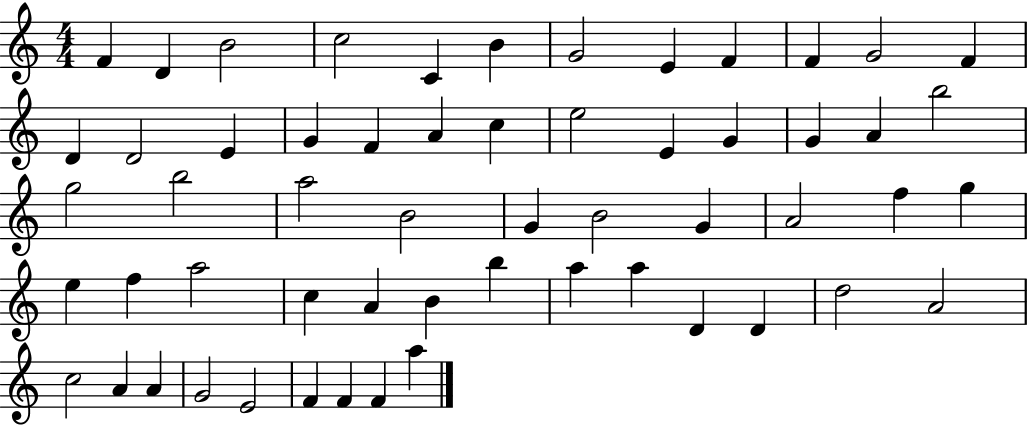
X:1
T:
M:4/4
L:1/8
K:C
F2 D2 B4 | c4 C2 B2 | G4 E2 F2 | F2 G4 F2 |
D2 D4 E2 | G2 F2 A2 c2 | e4 E2 G2 | G2 A2 b4 |
g4 b4 | a4 B4 | G2 B4 G2 | A4 f2 g2 |
e2 f2 a4 | c2 A2 B2 b2 | a2 a2 D2 D2 | d4 A4 |
c4 A2 A2 | G4 E4 | F2 F2 F2 a2 |]